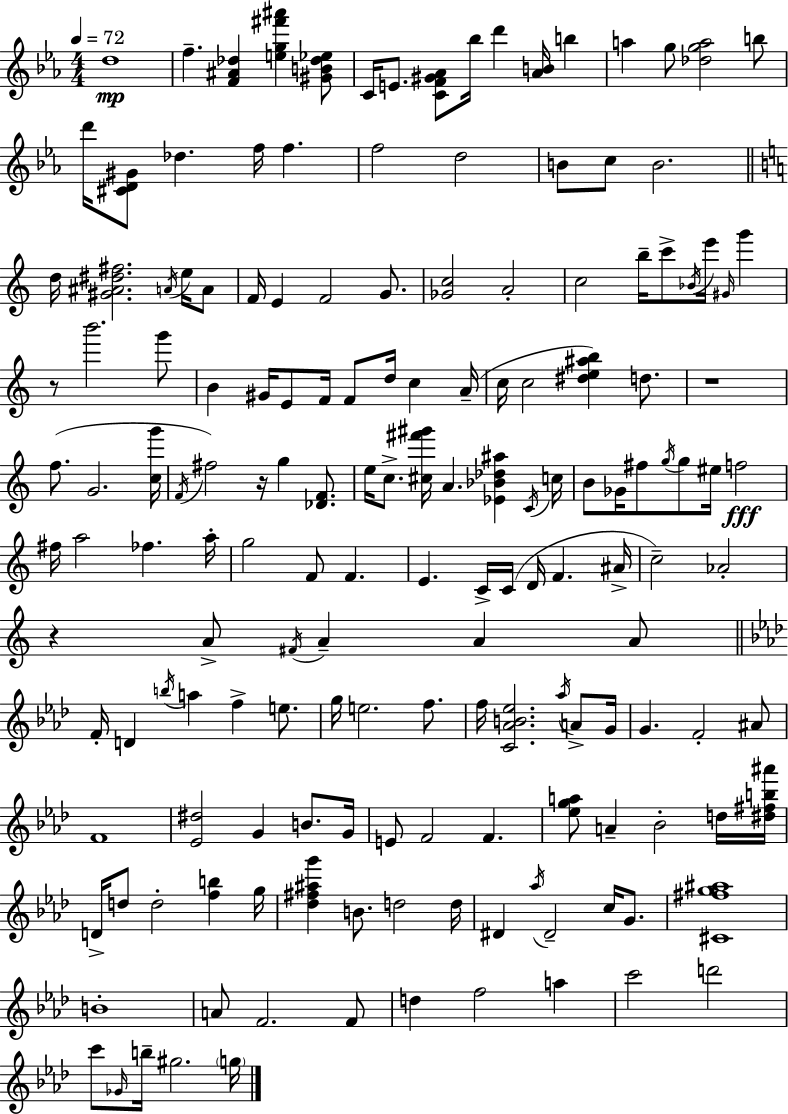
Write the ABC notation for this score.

X:1
T:
M:4/4
L:1/8
Q:1/4=72
K:Eb
!mp!d8 | !tenuto!f3 [F^A_d]2 [=eg^f'^a']2 [^G=B_d_e] | C/2 =E3/2 [CF^GA] b/2 d'2 [A=B]/2 =b2 | =a2 g [_dg=a]4 =b |
d'/2 [^CD^G] _d3 f/2 f3 | f4 d4 | =B c =B6 ||
K:Am
d/2 [^G^A^d^f]6 {/=A/2} e/2 =A | F/2 E2 F4 G3/2 | [_Gc]4 .A4 | c4 !tenuto!b/2 !accent!c' {/_B/2} e'/2 {^G/2} =g'2 |
z b'6 g' | B2 ^G/2 E F/2 F d/2 c2 (!tenuto!A/2 | c/2 c4 [^de^ab]2) =d3/2 | z8 |
(f3/2 G6 [cg']/2 | {/F/2} ^f4) z/2 g2 [_D=F]3/2 | e/2 !accent!c3/2 [^c^f'^g']/2 A3 [_E_B_d^a]2 {/=C/2} =c/2 | B _G/2 ^f {/=g/2} =g ^e/2 !fff!=f4 |
^f/2 a4 _f3 .a/2 | g4 F F3 | E3 !accent!C/2 (C/2 D/2 F3 !accent!^A/2 | !tenuto!c4) ._A4 |
z2 !accent!A {/^F/2} !tenuto!A2 A2 A ||
K:Ab
.F/2 =D2 {/=b/2} =a2 !accent!f2 =e3/2 | g/2 =e6 f3/2 | f/2 [CA=Be]6 {/a/2} !accent!=A G/2 | G3 .F4 ^A |
F8 | [E^d]4 G2 =B3/2 G/2 | =E F4 F3 | [eg=a] !tenuto!=A2 .B4 =d/2 [^d^f=b^a']/2 |
!accent!=D/2 =d .=d4 [f=b]2 g/2 | [d^f^ag']2 =B3/2 =d4 =d/2 | ^D2 {/a/2} !tenuto!^D4 c/2 G3/2 | [^C^fg^a]8 |
.=B8 | =A F6 F | =d2 f4 =a2 | c'4 =d'4 |
c' {_G/2} !tenuto!=b/2 ^g6 =g/2 |]